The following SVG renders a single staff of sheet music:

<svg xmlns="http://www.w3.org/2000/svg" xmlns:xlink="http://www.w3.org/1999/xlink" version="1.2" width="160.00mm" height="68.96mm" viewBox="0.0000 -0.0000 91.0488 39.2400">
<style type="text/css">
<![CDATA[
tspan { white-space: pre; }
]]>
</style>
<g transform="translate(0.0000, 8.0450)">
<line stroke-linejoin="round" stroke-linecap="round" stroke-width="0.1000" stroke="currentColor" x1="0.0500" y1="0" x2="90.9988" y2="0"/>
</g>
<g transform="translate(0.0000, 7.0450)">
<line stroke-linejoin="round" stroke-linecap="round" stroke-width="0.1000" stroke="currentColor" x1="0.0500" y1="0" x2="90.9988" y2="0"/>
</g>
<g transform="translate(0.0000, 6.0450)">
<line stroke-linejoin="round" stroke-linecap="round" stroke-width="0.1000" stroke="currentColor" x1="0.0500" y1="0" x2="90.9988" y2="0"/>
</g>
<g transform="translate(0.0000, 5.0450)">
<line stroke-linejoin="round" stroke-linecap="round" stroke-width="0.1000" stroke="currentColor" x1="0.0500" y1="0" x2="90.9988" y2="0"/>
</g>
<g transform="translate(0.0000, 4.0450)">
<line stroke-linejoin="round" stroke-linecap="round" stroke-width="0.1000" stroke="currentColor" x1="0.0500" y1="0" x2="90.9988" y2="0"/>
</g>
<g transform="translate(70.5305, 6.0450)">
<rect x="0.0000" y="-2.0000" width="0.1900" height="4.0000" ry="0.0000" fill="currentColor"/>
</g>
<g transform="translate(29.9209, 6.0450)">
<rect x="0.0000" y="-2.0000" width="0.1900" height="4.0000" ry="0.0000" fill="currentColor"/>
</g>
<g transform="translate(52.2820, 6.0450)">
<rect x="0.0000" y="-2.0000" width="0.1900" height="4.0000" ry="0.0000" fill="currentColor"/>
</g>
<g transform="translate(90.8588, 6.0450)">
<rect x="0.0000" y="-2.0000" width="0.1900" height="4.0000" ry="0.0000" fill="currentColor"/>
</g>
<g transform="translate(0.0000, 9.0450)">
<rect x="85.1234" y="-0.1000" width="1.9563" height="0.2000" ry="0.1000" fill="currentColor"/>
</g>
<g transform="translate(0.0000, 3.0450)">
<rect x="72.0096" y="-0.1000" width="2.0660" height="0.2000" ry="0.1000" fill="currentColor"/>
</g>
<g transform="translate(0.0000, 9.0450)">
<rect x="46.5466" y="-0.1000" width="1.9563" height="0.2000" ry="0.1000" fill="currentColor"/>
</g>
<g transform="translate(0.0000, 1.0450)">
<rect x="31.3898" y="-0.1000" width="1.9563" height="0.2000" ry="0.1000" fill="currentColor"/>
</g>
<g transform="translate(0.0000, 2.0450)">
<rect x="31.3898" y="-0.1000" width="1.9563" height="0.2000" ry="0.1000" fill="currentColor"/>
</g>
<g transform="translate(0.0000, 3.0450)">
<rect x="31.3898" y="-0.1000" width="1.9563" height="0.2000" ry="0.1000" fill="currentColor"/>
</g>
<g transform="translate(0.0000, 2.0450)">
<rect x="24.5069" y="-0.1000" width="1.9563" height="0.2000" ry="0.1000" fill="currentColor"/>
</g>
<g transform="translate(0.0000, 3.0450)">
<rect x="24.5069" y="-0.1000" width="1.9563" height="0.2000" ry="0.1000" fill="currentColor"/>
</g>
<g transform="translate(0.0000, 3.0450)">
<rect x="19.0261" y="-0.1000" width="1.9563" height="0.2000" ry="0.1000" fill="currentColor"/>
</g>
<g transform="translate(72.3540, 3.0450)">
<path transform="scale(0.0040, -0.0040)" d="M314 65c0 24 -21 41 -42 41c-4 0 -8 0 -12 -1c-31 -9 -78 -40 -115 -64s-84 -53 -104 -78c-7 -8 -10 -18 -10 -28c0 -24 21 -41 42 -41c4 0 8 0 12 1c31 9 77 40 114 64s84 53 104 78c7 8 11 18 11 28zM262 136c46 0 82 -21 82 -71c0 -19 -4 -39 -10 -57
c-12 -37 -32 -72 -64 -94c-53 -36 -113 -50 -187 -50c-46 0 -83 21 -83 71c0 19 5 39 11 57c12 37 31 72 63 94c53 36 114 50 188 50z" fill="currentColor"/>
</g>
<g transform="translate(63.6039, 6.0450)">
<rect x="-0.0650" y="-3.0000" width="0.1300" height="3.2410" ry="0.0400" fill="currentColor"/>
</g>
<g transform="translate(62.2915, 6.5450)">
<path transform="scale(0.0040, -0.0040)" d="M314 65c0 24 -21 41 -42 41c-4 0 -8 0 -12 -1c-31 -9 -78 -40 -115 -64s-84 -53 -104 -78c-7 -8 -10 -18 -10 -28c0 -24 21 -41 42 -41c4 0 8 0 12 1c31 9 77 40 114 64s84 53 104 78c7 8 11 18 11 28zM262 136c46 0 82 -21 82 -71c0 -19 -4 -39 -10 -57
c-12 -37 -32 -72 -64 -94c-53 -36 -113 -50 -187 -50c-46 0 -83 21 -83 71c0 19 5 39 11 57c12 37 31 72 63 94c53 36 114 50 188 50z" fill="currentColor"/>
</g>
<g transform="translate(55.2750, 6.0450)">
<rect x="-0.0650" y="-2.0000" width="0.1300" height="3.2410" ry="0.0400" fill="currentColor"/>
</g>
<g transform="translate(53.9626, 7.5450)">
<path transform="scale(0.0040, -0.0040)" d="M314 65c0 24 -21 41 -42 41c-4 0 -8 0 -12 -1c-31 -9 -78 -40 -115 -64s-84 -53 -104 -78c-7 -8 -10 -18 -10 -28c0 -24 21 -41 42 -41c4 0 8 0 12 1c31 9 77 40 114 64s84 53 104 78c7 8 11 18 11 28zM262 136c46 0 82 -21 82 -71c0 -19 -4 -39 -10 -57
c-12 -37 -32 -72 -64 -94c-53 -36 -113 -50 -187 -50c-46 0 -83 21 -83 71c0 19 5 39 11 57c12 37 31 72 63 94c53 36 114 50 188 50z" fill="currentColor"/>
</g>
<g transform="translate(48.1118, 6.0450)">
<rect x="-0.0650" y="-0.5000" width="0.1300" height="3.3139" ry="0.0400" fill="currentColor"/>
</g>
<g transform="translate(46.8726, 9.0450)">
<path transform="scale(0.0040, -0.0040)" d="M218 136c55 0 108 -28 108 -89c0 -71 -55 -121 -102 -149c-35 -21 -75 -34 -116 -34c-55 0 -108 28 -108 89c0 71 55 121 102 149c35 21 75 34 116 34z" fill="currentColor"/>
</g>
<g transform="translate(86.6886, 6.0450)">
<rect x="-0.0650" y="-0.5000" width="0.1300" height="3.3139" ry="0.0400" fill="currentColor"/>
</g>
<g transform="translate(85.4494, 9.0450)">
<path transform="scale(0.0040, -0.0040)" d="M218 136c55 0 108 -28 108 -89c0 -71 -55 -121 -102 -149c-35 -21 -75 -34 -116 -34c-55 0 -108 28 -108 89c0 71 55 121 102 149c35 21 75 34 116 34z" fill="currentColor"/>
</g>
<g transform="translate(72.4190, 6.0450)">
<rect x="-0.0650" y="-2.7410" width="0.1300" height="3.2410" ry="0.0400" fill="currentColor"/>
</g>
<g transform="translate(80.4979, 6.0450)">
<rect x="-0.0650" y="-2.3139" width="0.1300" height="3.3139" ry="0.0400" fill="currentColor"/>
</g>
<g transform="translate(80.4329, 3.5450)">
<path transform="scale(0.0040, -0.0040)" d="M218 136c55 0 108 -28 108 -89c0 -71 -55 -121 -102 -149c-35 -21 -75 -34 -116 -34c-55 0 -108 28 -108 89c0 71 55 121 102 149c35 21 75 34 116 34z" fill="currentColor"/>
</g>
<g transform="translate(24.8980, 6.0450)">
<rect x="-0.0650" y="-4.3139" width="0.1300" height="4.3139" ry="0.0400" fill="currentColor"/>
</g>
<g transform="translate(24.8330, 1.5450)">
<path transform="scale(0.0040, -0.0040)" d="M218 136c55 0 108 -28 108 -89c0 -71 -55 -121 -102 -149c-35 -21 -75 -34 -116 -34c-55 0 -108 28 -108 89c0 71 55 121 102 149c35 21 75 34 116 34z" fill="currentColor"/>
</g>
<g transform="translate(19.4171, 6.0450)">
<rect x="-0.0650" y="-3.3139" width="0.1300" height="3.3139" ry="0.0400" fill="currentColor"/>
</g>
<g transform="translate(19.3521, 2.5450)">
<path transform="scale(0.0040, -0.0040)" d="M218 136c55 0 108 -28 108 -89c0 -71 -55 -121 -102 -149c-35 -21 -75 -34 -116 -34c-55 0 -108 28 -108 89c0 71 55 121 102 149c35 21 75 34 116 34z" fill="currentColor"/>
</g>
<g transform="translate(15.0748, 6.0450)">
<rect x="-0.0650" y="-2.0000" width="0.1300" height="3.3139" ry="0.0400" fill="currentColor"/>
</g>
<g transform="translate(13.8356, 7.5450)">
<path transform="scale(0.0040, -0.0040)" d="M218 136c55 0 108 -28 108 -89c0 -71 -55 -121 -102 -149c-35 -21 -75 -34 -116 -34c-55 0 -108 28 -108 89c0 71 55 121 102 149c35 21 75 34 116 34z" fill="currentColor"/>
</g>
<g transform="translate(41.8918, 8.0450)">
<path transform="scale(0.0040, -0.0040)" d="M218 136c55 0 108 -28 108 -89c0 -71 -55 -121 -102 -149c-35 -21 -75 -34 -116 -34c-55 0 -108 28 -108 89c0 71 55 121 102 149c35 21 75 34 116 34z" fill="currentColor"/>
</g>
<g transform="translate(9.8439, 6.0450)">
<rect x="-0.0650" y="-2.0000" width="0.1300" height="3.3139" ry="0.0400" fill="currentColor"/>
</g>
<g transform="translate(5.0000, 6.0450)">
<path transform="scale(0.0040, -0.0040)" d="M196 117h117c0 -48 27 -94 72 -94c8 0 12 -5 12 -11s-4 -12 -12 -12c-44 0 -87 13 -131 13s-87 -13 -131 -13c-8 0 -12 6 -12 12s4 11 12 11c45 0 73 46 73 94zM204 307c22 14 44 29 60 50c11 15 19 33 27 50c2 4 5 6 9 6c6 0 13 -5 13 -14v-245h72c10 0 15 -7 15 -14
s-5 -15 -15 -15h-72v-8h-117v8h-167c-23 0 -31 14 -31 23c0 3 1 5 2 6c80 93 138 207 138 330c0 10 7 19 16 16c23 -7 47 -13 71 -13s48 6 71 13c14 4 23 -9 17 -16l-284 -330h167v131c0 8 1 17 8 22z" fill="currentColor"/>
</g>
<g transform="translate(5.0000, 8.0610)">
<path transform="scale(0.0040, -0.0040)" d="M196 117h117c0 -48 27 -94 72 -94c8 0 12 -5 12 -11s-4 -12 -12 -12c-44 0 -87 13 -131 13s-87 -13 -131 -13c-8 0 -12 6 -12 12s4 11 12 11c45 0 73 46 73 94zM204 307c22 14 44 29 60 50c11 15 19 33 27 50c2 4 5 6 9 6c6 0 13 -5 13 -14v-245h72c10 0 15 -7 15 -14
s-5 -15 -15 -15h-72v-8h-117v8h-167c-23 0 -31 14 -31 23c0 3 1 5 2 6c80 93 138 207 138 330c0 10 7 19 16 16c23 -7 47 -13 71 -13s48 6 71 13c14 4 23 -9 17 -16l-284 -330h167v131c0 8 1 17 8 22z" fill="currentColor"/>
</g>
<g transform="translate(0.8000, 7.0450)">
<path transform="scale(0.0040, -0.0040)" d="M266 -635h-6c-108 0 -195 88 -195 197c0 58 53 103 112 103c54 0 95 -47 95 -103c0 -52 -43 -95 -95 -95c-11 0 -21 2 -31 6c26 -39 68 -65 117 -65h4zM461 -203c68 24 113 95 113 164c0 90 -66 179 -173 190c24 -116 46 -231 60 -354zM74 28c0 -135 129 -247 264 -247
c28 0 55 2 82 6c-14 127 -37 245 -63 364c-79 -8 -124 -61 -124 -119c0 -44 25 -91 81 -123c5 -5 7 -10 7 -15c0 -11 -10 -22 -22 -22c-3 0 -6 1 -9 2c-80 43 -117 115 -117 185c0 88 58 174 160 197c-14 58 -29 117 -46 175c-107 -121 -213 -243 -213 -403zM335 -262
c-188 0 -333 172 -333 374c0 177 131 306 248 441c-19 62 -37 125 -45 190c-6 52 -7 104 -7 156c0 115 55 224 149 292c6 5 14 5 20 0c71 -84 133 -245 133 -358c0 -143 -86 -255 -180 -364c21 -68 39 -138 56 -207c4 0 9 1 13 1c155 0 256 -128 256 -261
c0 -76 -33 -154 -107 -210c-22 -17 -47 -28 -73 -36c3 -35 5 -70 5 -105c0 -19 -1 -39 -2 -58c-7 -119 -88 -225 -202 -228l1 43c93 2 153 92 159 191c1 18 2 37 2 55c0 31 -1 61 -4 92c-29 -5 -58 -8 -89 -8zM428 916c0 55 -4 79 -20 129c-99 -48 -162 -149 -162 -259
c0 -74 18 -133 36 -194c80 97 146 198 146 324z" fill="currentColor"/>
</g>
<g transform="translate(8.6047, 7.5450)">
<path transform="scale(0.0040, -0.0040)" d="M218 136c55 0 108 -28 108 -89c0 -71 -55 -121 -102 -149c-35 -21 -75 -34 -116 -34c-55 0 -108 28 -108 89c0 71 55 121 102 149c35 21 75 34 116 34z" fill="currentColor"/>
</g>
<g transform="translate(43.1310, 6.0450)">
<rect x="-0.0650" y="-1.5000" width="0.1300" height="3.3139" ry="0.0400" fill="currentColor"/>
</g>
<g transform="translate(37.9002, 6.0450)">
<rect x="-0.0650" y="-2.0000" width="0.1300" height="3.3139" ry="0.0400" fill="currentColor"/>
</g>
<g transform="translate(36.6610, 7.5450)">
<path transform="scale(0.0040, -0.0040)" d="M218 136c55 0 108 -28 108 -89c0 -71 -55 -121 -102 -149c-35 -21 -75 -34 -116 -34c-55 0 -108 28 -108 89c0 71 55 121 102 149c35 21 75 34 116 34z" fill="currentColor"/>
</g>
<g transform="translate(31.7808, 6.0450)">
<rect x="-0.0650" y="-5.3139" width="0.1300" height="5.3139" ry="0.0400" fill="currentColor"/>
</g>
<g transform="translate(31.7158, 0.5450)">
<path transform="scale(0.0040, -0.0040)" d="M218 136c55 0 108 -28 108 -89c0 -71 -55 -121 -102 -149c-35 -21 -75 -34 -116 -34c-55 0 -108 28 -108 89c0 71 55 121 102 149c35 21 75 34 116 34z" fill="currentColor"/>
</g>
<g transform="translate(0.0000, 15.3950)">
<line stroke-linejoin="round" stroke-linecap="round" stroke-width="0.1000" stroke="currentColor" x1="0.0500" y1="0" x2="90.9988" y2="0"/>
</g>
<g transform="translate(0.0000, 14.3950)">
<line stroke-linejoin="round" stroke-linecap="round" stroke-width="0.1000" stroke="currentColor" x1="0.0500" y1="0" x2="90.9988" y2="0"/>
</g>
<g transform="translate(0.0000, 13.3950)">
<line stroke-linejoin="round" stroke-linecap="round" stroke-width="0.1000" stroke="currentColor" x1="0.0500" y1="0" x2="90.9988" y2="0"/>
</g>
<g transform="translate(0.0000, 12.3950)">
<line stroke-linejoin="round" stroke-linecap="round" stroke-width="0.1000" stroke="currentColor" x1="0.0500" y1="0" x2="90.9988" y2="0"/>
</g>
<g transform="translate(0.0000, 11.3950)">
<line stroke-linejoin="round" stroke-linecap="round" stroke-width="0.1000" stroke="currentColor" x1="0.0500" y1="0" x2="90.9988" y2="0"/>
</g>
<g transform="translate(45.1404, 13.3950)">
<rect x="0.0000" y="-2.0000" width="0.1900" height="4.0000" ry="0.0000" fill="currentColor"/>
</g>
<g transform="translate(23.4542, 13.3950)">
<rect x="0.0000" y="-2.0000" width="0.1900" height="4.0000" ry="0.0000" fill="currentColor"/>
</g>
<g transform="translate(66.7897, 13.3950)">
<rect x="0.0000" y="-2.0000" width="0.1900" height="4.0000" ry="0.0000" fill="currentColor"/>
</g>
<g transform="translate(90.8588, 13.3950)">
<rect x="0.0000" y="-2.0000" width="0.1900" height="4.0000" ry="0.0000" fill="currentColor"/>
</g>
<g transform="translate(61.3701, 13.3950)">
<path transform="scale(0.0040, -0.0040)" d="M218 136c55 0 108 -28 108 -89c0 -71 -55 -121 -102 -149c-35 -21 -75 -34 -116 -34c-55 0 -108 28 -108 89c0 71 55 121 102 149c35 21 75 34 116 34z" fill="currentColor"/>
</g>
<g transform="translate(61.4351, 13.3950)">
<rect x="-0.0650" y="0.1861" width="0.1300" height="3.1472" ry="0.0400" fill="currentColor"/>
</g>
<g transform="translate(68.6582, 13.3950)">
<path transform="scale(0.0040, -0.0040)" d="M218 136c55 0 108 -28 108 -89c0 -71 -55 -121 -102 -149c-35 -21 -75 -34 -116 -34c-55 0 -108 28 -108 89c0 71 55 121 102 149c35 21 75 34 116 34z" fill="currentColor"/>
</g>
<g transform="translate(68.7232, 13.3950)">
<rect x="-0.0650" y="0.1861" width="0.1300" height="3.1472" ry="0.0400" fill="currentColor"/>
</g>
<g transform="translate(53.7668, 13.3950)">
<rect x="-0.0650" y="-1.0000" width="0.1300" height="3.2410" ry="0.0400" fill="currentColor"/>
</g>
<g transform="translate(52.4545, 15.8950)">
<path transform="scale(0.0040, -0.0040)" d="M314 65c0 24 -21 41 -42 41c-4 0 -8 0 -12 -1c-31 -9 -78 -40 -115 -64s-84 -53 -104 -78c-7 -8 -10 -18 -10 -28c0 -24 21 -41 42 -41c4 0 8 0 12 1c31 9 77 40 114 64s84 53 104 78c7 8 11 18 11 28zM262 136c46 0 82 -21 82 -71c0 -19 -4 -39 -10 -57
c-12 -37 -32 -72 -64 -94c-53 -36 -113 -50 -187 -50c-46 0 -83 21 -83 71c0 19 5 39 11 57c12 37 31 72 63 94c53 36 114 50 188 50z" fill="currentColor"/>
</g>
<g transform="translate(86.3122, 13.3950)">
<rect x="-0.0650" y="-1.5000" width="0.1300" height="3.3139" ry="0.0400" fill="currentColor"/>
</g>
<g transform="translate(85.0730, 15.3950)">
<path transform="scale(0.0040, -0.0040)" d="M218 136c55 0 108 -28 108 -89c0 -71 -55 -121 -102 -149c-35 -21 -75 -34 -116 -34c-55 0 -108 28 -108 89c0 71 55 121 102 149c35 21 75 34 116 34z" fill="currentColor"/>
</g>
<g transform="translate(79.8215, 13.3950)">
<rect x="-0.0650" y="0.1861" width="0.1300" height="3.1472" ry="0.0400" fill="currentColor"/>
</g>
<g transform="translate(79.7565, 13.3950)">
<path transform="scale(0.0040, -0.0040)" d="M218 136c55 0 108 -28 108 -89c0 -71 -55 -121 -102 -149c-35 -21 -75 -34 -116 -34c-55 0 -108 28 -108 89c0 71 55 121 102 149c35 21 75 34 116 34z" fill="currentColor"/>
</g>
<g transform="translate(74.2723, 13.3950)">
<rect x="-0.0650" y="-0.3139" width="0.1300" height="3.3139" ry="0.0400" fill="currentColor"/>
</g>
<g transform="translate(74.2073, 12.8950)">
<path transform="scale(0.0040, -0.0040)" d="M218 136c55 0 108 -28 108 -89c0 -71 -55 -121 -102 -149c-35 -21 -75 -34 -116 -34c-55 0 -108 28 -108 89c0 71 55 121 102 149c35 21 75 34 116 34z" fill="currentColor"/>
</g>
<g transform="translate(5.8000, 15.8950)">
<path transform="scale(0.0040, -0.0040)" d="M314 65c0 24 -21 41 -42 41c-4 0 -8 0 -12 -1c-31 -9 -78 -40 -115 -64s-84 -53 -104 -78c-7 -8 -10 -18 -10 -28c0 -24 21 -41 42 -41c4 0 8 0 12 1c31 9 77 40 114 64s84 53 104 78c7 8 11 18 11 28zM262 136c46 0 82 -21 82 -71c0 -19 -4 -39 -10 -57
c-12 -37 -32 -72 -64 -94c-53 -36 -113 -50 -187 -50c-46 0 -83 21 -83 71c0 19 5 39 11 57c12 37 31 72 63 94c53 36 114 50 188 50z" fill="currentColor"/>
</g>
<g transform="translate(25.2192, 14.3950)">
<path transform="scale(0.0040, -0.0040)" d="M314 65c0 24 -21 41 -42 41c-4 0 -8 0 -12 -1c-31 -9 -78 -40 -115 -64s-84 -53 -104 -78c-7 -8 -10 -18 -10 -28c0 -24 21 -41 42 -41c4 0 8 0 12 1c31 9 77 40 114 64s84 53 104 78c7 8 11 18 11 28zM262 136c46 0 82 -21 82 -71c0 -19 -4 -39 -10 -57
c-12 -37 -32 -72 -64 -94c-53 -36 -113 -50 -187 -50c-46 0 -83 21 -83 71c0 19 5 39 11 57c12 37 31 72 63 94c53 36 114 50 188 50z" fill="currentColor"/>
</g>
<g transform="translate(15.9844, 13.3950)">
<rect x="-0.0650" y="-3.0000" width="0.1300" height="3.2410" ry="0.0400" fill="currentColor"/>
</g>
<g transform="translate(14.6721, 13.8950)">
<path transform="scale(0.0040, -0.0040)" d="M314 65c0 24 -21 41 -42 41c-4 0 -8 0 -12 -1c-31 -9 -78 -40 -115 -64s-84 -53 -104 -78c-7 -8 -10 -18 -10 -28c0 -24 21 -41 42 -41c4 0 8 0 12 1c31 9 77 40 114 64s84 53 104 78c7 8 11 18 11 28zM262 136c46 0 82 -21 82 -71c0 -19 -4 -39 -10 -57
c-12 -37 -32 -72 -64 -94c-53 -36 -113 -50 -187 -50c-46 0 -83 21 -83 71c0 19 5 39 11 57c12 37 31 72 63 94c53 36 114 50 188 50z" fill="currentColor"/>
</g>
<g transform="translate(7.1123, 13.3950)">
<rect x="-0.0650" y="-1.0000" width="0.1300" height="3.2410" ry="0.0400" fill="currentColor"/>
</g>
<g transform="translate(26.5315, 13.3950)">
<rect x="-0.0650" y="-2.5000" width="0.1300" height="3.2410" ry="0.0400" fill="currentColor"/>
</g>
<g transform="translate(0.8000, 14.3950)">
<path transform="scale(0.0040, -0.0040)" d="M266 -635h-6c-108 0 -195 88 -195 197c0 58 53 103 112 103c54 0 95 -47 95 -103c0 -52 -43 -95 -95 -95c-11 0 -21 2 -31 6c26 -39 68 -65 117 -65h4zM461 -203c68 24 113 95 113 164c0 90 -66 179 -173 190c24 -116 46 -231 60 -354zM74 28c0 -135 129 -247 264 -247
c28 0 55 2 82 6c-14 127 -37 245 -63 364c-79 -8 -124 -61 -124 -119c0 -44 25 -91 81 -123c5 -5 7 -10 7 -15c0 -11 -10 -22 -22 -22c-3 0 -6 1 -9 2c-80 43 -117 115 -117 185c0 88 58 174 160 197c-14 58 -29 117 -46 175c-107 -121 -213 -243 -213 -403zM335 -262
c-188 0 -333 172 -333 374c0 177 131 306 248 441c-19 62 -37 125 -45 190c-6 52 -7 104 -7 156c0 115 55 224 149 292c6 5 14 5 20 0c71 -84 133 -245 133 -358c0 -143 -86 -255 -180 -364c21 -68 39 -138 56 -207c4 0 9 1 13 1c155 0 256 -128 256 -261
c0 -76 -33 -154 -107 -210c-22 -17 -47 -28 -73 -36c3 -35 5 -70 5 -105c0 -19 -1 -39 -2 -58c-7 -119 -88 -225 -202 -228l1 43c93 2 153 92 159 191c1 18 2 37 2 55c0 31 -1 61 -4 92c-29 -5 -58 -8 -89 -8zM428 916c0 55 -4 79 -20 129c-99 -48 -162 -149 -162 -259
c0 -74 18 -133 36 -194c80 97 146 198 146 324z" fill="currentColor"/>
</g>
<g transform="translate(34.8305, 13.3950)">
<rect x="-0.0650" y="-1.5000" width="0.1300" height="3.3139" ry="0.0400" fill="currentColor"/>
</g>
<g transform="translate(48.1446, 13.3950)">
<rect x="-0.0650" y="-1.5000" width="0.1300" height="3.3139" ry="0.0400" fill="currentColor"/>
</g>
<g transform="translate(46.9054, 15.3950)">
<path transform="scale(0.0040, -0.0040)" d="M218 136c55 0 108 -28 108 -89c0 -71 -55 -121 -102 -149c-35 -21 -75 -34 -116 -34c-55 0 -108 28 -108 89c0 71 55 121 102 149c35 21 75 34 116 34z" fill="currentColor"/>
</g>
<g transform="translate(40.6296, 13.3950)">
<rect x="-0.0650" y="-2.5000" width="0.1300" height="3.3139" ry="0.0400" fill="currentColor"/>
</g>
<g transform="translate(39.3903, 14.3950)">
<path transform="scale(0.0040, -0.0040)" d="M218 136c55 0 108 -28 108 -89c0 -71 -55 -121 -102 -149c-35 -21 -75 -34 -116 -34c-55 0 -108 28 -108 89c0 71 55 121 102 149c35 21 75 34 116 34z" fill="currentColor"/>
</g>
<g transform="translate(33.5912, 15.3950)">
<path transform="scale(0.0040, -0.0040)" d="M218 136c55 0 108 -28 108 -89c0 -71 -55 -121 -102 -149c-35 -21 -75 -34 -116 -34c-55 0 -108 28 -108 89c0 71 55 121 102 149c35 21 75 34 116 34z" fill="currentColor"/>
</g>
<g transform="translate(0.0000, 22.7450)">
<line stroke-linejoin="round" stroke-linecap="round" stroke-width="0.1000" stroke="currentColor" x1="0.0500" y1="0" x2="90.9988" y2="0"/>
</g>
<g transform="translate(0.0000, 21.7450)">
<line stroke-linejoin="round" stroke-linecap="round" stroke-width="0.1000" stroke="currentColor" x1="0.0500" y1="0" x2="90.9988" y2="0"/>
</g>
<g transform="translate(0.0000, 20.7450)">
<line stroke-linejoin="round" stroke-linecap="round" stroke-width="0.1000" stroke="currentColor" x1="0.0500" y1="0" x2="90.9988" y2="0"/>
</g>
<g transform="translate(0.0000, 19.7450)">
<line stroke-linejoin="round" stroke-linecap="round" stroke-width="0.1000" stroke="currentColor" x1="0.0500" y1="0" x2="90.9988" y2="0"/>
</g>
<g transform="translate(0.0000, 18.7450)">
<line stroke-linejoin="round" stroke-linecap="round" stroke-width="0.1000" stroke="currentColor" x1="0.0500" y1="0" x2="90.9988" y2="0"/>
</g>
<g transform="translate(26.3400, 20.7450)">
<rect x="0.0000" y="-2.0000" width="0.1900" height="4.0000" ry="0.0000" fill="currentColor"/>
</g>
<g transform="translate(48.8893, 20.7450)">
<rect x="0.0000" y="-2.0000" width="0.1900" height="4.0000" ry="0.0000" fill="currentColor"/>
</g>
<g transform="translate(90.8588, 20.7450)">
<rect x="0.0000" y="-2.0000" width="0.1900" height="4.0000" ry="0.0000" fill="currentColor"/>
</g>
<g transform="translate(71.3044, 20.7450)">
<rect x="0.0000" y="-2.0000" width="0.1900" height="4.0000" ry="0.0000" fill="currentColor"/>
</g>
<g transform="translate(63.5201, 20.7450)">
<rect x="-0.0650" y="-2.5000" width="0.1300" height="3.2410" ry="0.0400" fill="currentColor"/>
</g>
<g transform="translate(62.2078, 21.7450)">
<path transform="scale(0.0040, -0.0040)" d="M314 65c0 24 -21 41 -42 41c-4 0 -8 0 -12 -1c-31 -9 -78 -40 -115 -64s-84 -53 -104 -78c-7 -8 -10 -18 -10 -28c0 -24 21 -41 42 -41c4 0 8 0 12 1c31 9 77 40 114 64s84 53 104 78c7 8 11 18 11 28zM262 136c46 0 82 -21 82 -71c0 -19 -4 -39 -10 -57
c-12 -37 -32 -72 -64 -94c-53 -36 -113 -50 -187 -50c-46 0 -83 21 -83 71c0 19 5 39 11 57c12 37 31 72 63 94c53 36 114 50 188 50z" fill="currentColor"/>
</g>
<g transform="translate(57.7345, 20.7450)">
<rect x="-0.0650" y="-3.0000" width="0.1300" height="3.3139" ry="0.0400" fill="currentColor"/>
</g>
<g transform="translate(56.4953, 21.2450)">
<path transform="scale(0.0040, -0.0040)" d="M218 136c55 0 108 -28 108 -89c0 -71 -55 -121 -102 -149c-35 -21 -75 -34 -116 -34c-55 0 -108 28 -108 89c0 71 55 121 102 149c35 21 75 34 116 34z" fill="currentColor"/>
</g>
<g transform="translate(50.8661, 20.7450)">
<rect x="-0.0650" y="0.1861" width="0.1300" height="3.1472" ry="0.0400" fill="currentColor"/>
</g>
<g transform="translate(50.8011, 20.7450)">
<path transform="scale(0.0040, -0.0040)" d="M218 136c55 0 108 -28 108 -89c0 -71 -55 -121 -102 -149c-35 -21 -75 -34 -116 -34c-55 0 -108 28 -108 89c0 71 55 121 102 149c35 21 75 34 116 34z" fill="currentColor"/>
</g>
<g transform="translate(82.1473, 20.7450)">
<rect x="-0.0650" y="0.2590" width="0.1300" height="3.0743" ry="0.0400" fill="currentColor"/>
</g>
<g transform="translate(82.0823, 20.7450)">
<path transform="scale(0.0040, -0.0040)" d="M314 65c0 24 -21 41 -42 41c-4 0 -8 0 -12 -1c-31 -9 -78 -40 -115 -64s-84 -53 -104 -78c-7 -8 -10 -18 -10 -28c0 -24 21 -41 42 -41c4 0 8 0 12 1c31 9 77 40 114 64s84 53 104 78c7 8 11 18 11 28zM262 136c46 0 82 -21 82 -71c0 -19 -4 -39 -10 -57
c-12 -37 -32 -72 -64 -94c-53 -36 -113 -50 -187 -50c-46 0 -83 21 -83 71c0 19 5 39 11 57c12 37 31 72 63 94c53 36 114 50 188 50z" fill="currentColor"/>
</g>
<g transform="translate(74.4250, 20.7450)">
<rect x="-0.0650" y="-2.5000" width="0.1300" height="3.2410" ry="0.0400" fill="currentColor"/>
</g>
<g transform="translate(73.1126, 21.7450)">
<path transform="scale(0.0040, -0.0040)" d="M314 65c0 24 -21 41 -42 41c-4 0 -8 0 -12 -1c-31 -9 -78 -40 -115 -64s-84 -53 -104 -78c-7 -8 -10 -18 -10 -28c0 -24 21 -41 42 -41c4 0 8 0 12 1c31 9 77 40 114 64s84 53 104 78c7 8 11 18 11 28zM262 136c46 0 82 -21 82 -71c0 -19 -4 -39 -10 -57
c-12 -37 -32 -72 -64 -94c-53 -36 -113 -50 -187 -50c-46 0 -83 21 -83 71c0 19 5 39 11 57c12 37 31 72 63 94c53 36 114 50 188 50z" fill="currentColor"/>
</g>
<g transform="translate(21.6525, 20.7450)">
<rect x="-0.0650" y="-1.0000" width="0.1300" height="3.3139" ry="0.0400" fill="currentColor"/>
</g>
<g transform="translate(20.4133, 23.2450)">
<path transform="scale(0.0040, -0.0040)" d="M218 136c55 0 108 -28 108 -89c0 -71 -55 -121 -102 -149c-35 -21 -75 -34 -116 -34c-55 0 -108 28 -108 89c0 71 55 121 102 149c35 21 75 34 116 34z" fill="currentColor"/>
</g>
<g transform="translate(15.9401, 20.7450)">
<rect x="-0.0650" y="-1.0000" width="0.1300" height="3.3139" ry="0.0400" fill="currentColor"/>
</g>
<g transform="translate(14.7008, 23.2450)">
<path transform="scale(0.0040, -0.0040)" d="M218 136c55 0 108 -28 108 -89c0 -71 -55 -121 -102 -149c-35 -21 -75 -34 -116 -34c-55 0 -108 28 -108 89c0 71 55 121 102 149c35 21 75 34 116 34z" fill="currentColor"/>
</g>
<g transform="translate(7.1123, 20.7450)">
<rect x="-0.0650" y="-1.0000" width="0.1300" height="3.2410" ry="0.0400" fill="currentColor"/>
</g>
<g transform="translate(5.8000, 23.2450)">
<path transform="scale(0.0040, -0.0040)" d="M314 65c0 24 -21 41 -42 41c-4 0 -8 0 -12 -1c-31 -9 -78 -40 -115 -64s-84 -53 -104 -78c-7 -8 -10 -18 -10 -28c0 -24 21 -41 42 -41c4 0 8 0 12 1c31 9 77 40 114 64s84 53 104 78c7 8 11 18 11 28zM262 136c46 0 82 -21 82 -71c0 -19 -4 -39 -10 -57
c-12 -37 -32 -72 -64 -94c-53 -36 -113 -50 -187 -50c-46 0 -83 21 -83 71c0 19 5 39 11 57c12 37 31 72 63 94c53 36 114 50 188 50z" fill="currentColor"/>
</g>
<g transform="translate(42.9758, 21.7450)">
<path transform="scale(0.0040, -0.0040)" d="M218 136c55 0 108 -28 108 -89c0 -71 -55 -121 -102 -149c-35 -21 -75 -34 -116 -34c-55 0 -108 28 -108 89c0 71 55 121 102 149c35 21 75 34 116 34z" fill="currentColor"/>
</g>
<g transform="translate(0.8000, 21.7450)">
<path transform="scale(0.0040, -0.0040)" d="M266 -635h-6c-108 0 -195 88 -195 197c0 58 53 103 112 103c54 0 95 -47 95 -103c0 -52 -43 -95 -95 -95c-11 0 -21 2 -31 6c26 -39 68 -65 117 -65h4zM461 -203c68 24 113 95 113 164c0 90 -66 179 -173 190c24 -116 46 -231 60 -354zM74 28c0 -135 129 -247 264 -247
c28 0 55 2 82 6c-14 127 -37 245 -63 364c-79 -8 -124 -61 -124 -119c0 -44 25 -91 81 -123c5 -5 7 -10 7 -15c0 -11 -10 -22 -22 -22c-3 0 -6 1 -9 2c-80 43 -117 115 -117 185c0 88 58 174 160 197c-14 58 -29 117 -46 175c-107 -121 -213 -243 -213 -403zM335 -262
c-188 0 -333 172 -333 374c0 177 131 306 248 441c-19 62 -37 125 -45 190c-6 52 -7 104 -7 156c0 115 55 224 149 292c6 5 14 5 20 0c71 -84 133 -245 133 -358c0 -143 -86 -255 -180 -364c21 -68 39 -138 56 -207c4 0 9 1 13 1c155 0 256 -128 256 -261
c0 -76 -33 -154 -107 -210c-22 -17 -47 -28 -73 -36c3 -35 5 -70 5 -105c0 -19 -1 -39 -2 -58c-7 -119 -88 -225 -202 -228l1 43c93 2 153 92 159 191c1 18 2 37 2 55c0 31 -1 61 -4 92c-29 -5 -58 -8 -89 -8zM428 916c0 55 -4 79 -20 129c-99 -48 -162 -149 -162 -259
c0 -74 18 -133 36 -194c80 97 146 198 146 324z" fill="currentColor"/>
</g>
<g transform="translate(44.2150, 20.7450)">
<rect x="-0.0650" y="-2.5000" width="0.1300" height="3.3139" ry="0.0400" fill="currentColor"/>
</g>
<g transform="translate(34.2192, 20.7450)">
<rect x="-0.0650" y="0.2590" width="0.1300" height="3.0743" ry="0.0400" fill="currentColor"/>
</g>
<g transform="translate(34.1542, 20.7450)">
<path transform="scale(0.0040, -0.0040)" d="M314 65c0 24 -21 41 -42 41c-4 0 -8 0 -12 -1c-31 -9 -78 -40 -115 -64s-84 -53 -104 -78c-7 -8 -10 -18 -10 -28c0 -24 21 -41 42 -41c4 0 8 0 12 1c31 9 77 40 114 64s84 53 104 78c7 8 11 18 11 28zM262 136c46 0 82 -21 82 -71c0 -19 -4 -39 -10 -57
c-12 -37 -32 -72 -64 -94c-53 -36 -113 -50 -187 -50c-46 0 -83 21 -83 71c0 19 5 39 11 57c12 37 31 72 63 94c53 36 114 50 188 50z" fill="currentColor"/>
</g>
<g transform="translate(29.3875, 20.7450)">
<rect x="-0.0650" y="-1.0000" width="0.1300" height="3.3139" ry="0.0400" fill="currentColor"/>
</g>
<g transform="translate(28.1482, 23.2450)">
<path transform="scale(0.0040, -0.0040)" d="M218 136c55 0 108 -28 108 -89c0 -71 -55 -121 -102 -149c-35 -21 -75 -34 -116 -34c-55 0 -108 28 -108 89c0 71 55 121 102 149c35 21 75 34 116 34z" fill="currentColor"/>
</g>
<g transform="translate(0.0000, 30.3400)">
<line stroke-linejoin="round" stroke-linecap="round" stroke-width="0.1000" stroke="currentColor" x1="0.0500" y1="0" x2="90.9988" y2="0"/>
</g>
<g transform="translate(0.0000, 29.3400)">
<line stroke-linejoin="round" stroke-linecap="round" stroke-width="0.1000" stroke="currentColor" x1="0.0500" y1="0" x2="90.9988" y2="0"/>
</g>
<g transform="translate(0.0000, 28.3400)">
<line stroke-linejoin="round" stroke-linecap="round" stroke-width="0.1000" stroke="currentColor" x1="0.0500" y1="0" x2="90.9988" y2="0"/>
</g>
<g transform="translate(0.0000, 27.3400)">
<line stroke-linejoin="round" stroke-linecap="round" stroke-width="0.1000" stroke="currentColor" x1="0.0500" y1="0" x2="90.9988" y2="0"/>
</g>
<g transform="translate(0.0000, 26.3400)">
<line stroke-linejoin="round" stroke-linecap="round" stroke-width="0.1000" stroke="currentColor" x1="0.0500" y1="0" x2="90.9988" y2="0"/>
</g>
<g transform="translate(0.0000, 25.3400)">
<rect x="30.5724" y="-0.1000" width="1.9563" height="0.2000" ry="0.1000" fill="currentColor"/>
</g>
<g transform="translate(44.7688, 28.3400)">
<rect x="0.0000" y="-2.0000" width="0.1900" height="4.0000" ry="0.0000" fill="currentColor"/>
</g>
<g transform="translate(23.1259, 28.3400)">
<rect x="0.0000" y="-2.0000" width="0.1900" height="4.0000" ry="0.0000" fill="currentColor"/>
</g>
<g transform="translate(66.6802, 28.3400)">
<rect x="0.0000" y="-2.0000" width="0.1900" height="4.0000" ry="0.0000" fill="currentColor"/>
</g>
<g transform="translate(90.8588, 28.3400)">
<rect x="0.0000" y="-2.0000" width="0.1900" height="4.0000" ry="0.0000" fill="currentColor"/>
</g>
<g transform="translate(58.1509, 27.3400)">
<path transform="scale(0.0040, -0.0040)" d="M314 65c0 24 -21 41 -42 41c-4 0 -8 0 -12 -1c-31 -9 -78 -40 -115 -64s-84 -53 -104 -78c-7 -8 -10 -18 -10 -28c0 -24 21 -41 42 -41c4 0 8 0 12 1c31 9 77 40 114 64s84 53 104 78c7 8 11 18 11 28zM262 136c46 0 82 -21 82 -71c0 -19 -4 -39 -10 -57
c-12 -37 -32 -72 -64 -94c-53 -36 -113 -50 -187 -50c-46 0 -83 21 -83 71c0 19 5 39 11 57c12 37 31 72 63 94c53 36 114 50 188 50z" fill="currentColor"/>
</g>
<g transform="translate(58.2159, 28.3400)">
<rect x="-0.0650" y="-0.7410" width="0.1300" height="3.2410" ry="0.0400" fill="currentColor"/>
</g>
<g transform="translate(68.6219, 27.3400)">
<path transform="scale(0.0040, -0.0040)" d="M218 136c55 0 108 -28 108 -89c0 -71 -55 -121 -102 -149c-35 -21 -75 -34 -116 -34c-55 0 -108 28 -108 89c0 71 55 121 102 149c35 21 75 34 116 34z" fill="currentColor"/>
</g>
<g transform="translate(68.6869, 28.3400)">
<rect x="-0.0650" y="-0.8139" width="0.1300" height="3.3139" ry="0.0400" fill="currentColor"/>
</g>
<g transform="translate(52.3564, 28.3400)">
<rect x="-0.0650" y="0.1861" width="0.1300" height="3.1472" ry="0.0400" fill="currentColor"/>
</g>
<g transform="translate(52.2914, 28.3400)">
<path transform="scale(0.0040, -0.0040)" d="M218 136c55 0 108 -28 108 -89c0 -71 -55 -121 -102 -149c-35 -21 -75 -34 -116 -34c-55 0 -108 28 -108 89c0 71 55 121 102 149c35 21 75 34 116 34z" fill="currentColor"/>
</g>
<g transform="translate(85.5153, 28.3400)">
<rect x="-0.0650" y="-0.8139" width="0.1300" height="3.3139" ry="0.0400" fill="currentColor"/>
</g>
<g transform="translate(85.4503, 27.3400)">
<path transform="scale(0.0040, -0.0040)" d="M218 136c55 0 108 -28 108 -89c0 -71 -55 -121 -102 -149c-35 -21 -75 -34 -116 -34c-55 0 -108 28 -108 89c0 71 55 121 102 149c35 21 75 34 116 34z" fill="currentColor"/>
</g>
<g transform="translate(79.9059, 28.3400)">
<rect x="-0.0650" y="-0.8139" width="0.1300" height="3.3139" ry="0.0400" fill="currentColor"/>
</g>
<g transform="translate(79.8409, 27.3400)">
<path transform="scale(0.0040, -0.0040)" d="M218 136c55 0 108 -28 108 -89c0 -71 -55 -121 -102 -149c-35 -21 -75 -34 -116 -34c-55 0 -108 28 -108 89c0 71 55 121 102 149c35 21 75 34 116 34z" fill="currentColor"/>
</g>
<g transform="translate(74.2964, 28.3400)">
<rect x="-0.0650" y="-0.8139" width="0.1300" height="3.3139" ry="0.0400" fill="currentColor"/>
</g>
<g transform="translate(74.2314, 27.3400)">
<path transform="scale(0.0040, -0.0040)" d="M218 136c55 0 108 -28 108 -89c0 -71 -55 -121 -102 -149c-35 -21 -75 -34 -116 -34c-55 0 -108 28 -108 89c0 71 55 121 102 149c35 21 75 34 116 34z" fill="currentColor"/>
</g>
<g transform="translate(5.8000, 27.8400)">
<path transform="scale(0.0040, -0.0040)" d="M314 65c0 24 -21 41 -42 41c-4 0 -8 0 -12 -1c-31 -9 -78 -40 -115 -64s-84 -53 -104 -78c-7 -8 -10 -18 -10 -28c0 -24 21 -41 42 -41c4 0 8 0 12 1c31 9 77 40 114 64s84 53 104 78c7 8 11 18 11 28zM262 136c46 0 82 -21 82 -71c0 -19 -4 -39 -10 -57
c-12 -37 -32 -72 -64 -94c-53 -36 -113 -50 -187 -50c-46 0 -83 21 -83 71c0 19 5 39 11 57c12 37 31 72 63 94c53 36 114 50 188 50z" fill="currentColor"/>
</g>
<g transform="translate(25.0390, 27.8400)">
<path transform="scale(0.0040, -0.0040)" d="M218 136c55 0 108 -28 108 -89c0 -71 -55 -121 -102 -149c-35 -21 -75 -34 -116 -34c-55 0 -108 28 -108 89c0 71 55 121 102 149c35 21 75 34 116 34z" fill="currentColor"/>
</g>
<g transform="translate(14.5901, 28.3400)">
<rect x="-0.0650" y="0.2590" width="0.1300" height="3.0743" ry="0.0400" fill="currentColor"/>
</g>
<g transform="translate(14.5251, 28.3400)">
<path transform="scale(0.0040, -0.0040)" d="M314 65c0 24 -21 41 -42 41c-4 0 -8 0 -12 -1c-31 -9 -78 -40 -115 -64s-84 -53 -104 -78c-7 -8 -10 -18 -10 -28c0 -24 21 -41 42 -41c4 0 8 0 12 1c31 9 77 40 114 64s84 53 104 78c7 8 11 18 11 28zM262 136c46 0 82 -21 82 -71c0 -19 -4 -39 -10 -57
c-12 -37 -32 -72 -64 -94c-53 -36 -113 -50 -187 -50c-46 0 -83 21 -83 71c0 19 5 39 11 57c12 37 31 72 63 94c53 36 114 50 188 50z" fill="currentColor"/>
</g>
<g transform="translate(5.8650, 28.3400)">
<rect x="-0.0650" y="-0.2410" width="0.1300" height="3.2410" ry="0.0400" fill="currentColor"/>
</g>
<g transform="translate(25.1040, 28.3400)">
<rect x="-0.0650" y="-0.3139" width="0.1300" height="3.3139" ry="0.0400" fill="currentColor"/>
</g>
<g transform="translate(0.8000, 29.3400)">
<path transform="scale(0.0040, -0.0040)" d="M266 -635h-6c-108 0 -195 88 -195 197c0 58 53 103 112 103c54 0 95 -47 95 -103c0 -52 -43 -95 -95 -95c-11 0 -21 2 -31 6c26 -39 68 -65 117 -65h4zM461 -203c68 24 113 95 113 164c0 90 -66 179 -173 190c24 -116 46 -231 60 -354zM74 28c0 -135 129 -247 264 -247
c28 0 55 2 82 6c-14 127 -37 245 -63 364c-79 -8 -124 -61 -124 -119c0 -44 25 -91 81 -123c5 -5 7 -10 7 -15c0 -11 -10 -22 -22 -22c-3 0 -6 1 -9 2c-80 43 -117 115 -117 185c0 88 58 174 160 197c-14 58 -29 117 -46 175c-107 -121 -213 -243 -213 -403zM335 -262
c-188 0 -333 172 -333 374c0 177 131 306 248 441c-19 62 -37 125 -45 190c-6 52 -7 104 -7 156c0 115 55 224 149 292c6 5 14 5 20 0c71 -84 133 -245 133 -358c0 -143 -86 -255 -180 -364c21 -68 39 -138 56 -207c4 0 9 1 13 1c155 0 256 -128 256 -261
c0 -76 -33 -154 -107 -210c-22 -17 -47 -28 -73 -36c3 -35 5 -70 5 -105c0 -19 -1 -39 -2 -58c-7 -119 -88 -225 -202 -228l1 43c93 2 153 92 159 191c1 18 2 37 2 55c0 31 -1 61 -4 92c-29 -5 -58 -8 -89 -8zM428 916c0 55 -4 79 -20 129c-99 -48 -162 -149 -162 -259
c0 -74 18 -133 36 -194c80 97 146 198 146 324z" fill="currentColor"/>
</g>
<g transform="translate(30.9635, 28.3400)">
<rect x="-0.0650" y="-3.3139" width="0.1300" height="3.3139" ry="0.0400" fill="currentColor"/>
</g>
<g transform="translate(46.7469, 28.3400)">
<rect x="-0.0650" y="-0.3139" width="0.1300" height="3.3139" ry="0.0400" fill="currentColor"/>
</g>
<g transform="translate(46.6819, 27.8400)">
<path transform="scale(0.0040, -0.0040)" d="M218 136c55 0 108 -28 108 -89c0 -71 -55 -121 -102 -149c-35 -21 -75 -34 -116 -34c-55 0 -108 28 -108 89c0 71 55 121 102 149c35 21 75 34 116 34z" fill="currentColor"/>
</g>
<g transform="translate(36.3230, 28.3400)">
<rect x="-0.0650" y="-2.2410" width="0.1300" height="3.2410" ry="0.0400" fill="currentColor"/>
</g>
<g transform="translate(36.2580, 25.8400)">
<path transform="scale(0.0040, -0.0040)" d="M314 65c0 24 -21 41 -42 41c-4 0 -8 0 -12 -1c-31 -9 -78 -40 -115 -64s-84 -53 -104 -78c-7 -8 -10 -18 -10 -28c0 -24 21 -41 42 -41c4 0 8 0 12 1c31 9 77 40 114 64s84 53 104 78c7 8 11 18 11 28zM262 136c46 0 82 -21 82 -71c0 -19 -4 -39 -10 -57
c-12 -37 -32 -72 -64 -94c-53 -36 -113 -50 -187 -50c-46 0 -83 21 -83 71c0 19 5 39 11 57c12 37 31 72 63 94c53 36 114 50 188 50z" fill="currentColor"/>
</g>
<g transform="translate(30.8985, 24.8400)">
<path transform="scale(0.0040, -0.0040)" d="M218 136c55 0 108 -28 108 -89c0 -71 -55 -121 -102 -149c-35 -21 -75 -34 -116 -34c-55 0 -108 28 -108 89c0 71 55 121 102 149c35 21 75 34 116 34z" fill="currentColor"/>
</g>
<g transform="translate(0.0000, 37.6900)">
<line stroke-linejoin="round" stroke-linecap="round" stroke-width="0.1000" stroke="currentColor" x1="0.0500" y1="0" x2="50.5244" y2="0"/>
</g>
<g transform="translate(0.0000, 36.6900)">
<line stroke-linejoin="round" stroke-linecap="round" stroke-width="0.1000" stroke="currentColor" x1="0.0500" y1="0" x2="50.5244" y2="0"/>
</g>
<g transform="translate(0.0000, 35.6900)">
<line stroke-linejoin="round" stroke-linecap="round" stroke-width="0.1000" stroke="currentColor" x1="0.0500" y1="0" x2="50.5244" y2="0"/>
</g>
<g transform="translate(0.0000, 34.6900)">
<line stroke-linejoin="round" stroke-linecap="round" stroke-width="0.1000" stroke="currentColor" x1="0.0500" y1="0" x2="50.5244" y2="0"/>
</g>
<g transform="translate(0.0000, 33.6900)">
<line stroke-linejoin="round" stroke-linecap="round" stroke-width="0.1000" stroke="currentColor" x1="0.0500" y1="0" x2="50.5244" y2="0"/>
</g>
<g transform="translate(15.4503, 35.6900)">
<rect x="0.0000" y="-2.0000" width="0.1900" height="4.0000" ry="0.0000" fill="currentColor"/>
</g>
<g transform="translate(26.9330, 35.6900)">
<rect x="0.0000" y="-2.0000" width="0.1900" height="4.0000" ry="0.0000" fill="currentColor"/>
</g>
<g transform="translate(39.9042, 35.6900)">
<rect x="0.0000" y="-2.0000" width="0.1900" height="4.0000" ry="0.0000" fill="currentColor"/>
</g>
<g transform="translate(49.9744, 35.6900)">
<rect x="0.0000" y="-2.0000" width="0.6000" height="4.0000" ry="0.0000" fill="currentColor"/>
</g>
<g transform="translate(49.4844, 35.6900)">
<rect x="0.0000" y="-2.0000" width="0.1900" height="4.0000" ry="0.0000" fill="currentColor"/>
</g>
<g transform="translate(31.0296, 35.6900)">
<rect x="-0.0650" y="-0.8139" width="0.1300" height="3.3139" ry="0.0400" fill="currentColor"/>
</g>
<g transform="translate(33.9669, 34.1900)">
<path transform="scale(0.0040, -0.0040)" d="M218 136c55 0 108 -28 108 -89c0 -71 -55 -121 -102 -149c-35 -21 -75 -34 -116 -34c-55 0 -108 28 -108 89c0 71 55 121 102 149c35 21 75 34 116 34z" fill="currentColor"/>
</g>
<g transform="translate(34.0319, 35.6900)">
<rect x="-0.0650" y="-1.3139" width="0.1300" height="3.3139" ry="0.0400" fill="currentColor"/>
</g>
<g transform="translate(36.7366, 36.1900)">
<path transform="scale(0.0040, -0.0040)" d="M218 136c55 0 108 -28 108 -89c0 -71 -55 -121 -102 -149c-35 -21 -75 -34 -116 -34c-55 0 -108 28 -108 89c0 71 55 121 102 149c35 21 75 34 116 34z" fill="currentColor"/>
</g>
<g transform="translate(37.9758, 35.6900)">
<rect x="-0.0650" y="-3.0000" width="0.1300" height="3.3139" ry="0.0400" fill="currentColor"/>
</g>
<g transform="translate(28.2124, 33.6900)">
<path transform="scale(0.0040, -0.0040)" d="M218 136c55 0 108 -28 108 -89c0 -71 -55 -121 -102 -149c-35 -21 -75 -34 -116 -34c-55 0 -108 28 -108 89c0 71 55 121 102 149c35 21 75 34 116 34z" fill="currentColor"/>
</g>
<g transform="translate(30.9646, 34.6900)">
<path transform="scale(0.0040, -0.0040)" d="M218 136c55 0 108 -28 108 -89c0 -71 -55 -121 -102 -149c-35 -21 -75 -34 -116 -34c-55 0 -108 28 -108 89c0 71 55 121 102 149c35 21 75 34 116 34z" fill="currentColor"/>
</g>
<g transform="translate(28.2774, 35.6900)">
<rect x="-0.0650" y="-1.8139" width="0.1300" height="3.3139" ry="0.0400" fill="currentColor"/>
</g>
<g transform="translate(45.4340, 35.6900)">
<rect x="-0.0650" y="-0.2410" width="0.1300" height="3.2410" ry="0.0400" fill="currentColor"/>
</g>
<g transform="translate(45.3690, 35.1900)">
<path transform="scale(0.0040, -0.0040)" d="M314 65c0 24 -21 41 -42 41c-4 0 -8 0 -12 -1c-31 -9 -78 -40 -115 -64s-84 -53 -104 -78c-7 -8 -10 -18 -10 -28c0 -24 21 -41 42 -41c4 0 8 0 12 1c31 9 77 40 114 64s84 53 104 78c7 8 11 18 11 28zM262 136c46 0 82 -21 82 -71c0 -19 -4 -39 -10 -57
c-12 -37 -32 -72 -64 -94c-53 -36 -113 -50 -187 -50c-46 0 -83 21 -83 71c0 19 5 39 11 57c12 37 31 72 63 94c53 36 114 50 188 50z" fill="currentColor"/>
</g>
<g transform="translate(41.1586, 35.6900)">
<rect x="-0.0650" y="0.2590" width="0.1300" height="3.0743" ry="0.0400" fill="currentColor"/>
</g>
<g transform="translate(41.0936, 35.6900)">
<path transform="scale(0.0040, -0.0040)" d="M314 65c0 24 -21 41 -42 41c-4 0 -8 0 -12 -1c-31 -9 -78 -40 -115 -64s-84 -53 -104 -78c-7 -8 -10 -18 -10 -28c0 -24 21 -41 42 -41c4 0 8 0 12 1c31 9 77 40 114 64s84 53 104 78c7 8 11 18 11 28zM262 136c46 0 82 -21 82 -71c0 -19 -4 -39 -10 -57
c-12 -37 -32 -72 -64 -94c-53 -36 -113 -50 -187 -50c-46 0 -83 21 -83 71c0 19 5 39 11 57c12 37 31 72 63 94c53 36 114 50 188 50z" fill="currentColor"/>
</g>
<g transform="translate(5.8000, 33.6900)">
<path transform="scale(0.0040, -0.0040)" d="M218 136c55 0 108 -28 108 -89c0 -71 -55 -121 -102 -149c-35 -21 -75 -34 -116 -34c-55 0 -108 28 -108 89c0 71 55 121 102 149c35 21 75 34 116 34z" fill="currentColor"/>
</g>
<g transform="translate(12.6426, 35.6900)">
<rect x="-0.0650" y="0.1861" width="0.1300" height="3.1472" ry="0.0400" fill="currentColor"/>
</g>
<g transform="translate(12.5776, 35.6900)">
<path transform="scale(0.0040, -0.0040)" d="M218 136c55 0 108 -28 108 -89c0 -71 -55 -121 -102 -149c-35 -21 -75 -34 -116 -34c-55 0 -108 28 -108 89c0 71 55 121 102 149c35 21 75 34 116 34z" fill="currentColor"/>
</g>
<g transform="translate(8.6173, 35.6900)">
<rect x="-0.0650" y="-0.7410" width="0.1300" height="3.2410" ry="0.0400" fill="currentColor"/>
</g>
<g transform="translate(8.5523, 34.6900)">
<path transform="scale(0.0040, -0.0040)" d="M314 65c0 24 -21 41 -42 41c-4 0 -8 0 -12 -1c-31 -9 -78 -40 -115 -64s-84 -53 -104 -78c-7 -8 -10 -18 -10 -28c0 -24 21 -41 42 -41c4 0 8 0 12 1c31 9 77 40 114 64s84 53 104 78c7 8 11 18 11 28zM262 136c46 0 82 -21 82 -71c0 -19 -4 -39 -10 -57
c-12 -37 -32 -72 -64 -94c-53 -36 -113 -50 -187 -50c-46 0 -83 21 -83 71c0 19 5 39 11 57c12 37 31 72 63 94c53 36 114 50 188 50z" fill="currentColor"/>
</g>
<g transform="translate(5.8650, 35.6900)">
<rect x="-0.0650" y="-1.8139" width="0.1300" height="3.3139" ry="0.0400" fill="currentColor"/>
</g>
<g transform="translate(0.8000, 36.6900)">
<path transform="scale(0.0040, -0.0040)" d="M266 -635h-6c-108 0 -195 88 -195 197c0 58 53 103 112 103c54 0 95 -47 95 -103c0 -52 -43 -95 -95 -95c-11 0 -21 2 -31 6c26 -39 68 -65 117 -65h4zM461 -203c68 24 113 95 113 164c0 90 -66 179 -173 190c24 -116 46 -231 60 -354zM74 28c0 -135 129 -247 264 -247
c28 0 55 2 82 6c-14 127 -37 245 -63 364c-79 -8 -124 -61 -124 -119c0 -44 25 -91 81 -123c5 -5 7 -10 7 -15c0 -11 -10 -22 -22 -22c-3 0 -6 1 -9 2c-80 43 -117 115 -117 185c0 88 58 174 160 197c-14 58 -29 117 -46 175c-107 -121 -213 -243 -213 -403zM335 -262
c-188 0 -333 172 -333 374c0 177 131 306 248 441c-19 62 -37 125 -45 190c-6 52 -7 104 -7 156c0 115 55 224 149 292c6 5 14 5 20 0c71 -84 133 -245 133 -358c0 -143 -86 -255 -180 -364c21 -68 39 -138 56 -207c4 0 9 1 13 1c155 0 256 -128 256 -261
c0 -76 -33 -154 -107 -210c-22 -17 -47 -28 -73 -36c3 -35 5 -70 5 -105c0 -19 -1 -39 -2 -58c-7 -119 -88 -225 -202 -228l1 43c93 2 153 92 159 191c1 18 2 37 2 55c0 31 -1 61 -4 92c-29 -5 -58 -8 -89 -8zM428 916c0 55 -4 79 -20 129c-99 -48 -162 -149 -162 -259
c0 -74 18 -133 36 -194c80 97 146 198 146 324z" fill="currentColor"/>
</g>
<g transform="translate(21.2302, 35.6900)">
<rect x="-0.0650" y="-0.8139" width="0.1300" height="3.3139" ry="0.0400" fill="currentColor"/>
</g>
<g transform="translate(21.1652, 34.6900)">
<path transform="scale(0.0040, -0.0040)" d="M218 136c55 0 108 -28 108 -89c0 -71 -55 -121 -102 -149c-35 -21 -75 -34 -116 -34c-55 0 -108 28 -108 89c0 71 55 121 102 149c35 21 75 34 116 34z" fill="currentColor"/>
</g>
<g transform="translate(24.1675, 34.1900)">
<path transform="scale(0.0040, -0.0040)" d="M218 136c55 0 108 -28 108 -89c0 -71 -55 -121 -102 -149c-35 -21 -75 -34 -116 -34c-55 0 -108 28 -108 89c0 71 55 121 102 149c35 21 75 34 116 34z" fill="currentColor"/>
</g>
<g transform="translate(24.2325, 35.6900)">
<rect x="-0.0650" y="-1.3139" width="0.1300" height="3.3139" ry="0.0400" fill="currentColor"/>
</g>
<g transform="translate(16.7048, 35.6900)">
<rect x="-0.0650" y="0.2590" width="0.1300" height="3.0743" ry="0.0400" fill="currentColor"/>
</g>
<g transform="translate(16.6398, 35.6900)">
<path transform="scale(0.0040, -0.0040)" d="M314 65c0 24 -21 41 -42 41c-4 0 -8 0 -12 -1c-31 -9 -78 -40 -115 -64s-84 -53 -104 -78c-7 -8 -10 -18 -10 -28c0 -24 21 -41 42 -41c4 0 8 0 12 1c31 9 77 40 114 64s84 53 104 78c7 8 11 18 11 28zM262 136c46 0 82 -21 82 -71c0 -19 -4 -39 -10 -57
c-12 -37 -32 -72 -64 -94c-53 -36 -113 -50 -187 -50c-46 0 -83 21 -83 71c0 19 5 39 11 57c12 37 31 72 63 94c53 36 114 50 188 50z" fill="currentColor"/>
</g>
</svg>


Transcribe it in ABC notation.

X:1
T:
M:4/4
L:1/8
K:C
F2 F2 b2 d'2 | f'2 F2 E2 C2 | F4 A4 | a4 g2 C2 |
D4 A4 | G4 E2 G2 | E2 D4 B2 | B2 c2 B2 E2 |
D4 D2 D2 | D2 B4 G2 | B2 A2 G4 | G4 B4 |
c4 B4 | c2 b2 g4 | c2 B2 d4 | d2 d2 d2 d2 |
f2 d4 B2 | B4 d2 e2 | f2 d2 e2 A2 | B4 c4 |]